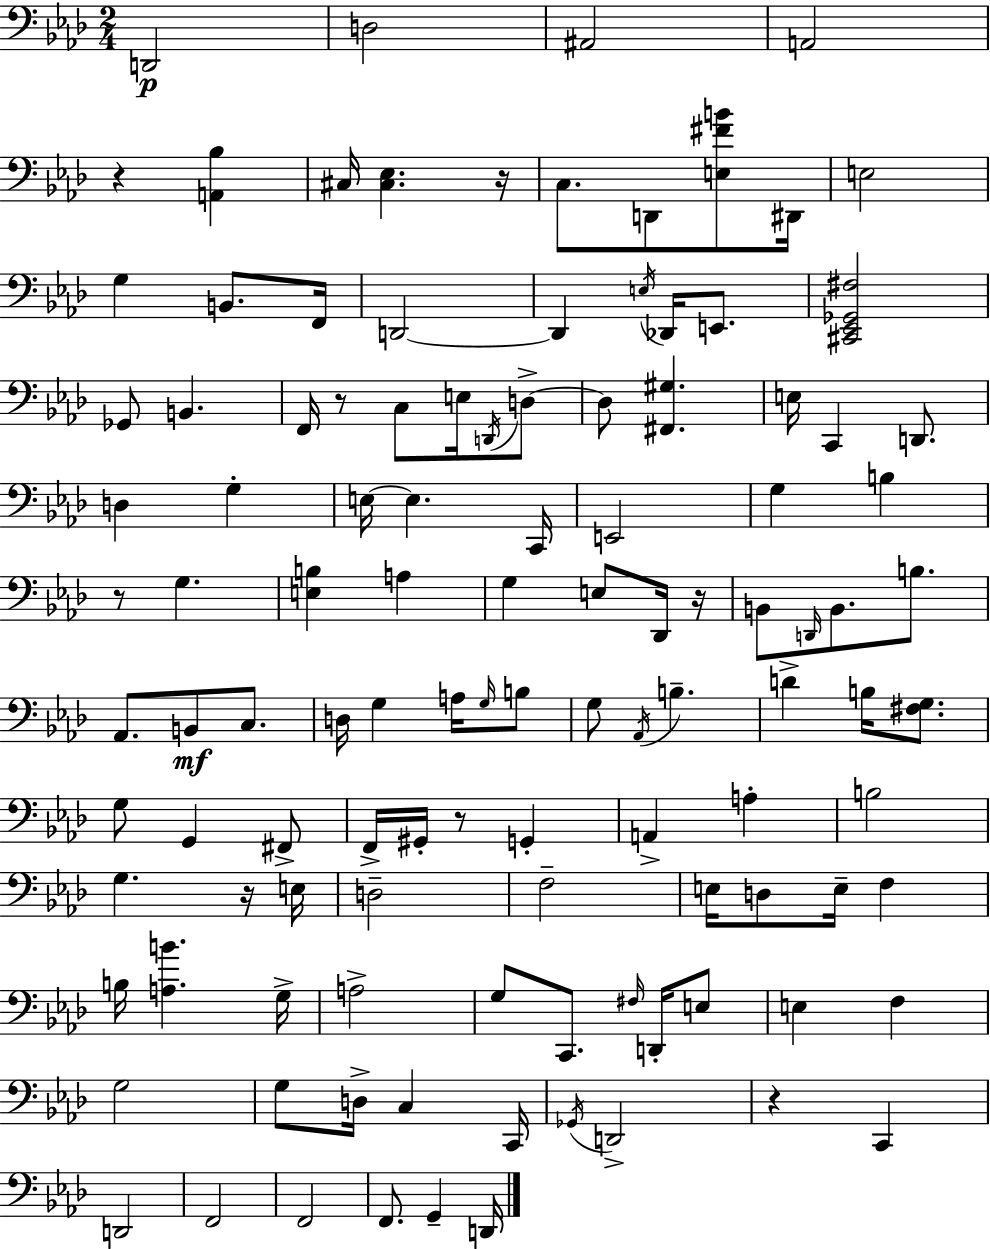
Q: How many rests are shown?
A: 8